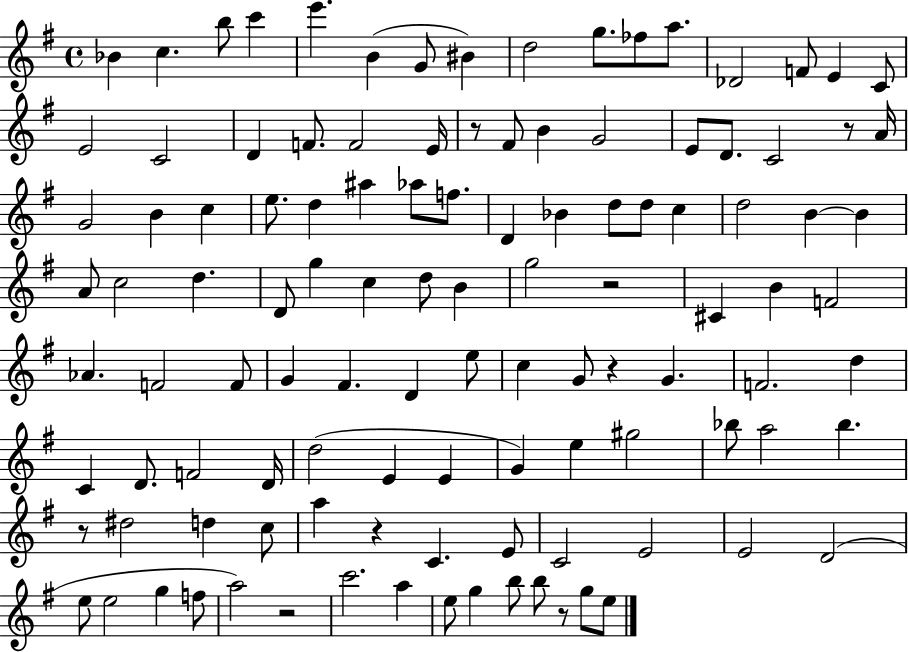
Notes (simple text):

Bb4/q C5/q. B5/e C6/q E6/q. B4/q G4/e B#4/q D5/h G5/e. Fb5/e A5/e. Db4/h F4/e E4/q C4/e E4/h C4/h D4/q F4/e. F4/h E4/s R/e F#4/e B4/q G4/h E4/e D4/e. C4/h R/e A4/s G4/h B4/q C5/q E5/e. D5/q A#5/q Ab5/e F5/e. D4/q Bb4/q D5/e D5/e C5/q D5/h B4/q B4/q A4/e C5/h D5/q. D4/e G5/q C5/q D5/e B4/q G5/h R/h C#4/q B4/q F4/h Ab4/q. F4/h F4/e G4/q F#4/q. D4/q E5/e C5/q G4/e R/q G4/q. F4/h. D5/q C4/q D4/e. F4/h D4/s D5/h E4/q E4/q G4/q E5/q G#5/h Bb5/e A5/h Bb5/q. R/e D#5/h D5/q C5/e A5/q R/q C4/q. E4/e C4/h E4/h E4/h D4/h E5/e E5/h G5/q F5/e A5/h R/h C6/h. A5/q E5/e G5/q B5/e B5/e R/e G5/e E5/e